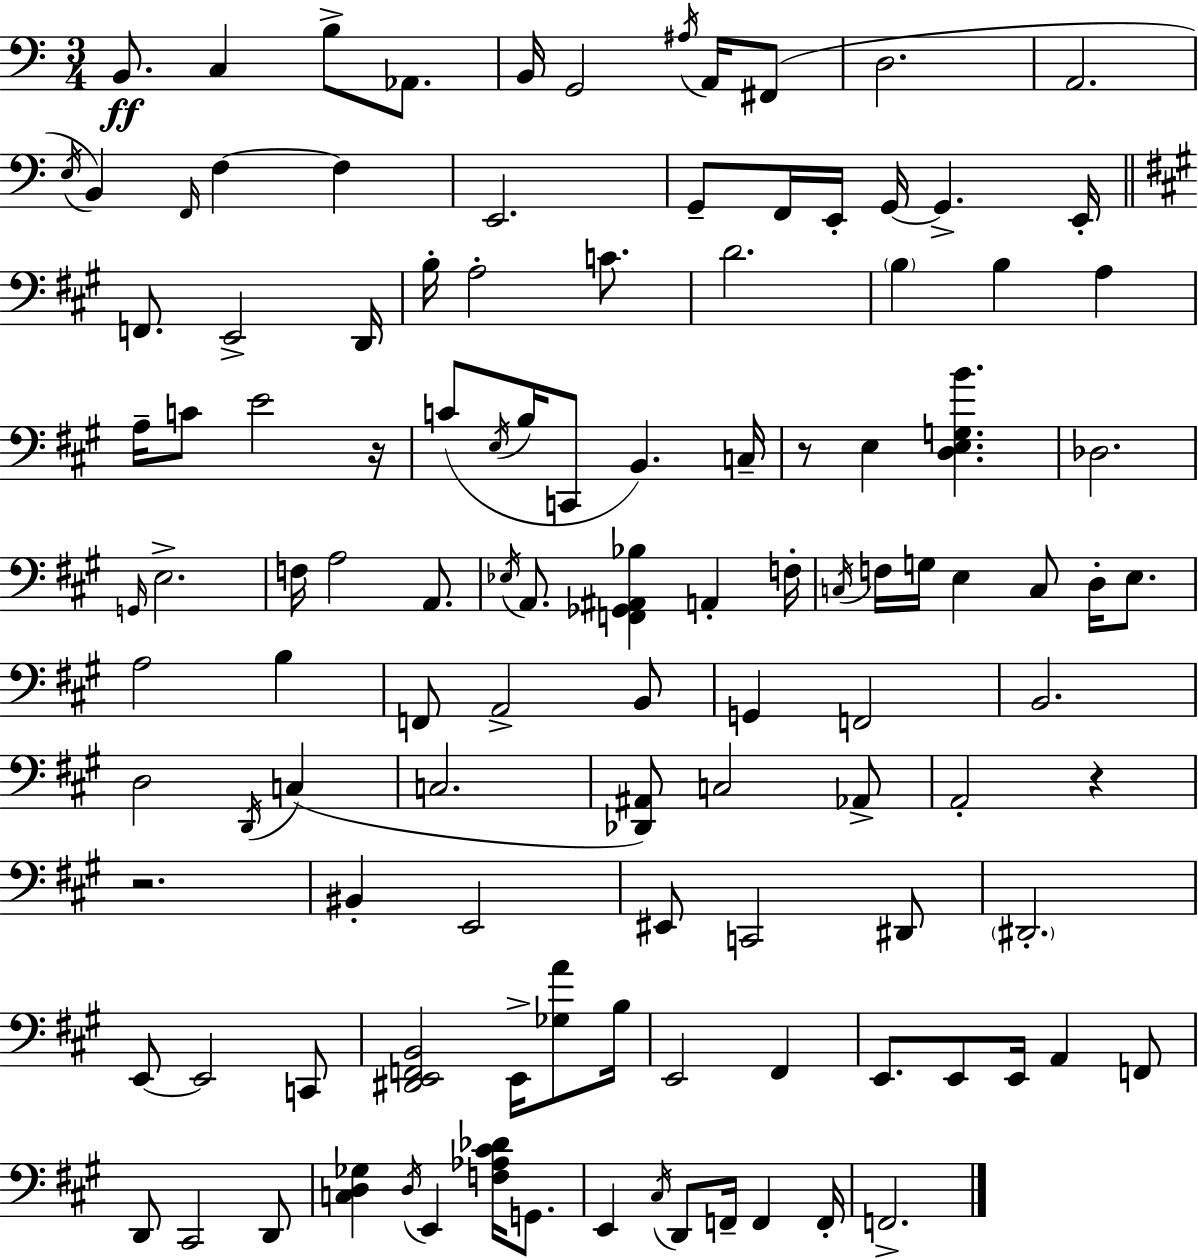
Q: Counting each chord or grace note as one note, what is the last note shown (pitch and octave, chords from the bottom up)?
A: F2